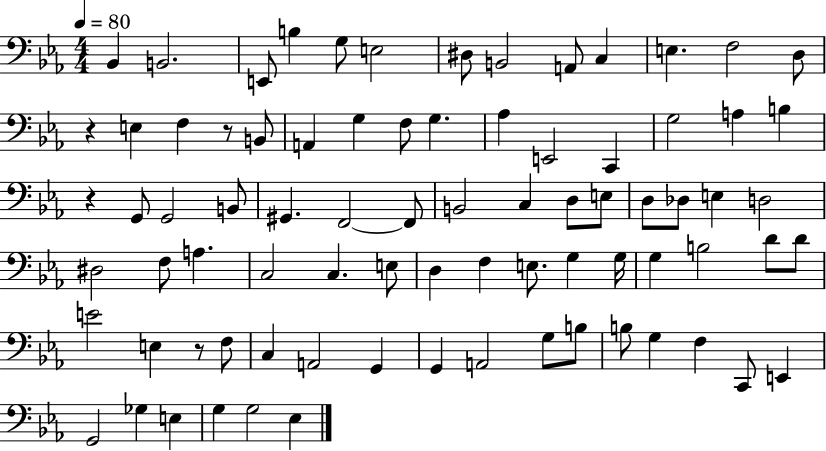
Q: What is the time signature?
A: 4/4